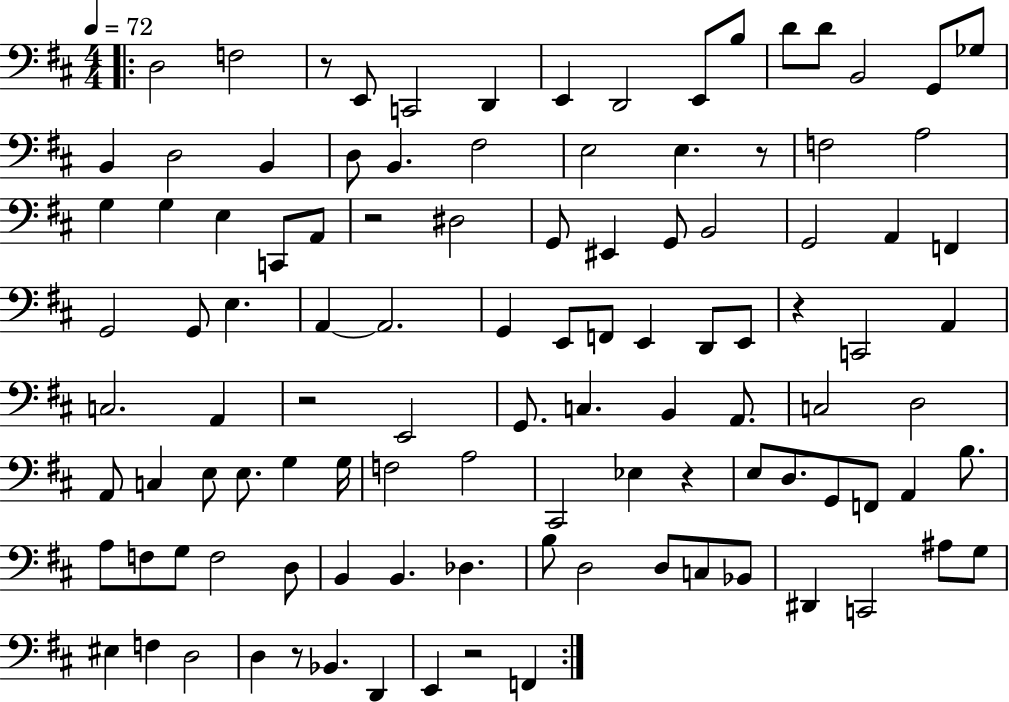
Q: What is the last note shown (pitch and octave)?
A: F2